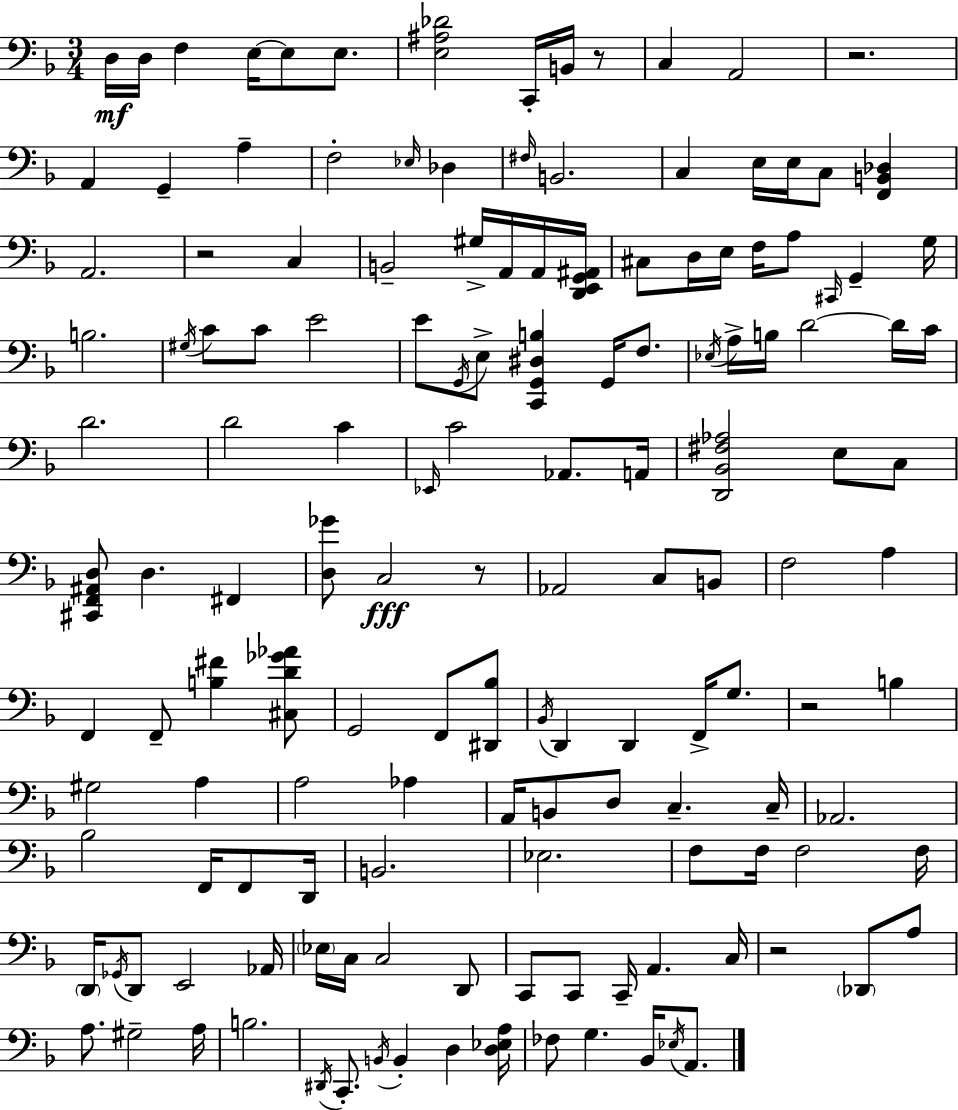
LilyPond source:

{
  \clef bass
  \numericTimeSignature
  \time 3/4
  \key f \major
  d16\mf d16 f4 e16~ e8 e8. | <e ais des'>2 c,16-. b,16 r8 | c4 a,2 | r2. | \break a,4 g,4-- a4-- | f2-. \grace { ees16 } des4 | \grace { fis16 } b,2. | c4 e16 e16 c8 <f, b, des>4 | \break a,2. | r2 c4 | b,2-- gis16-> a,16 a,16 <d, e, g, ais,>16 | cis8 d16 e16 f16 a8 \grace { cis,16 } g,4-- g16 | \break b2. | \acciaccatura { gis16 } c'8 c'8 e'2 | e'8 \acciaccatura { g,16 } e8-> <c, g, dis b>4 g,16 f8. | \acciaccatura { ees16 } a16-> b16 d'2~ d'16 c'16 | \break d'2. | d'2 c'4 | \grace { ees,16 } c'2 aes,8. a,16 | <d, bes, fis aes>2 e8 c8 | \break <cis, f, ais, d>8 d4. fis,4 | <d ges'>8 c2\fff r8 | aes,2 c8 b,8 | f2 a4 | \break f,4 f,8-- <b fis'>4 <cis d' ges' aes'>8 | g,2 f,8 <dis, bes>8 | \acciaccatura { bes,16 } d,4 d,4 f,16-> g8. | r2 b4 | \break gis2 a4 | a2 aes4 | a,16 b,8 d8 c4.-- c16-- | aes,2. | \break bes2 f,16 f,8 d,16 | b,2. | ees2. | f8 f16 f2 f16 | \break \parenthesize d,16 \acciaccatura { ges,16 } d,8 e,2 aes,16 | \parenthesize ees16 c16 c2 d,8 | c,8 c,8 c,16-- a,4. c16 | r2 \parenthesize des,8 a8 | \break a8. gis2-- a16 | b2. | \acciaccatura { dis,16 } c,8.-. \acciaccatura { b,16 } b,4-. d4 <d ees a>16 | fes8 g4. bes,16 \acciaccatura { ees16 } a,8. | \break \bar "|."
}